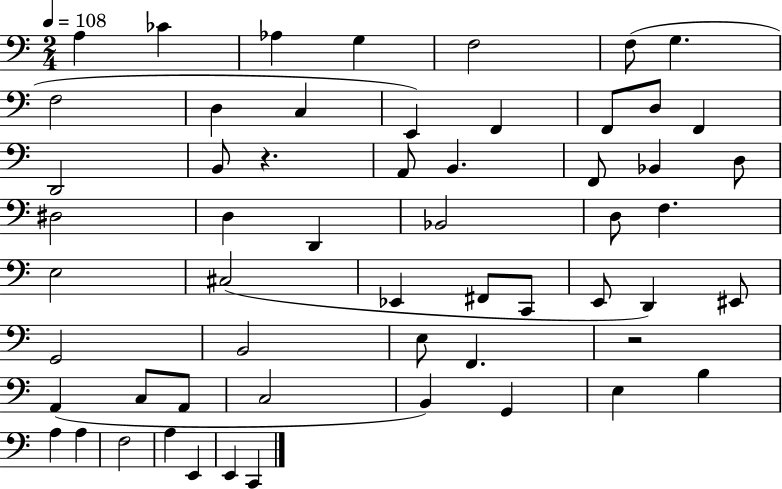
{
  \clef bass
  \numericTimeSignature
  \time 2/4
  \key c \major
  \tempo 4 = 108
  a4 ces'4 | aes4 g4 | f2 | f8( g4. | \break f2 | d4 c4 | e,4) f,4 | f,8 d8 f,4 | \break d,2 | b,8 r4. | a,8 b,4. | f,8 bes,4 d8 | \break dis2 | d4 d,4 | bes,2 | d8 f4. | \break e2 | cis2( | ees,4 fis,8 c,8 | e,8 d,4) eis,8 | \break g,2 | b,2 | e8 f,4. | r2 | \break a,4( c8 a,8 | c2 | b,4) g,4 | e4 b4 | \break a4 a4 | f2 | a4 e,4 | e,4 c,4 | \break \bar "|."
}